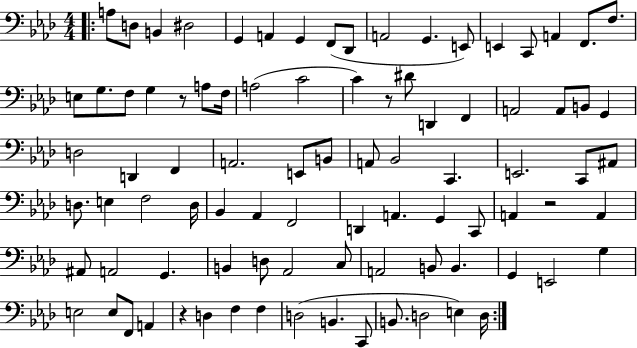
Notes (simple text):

A3/e D3/e B2/q D#3/h G2/q A2/q G2/q F2/e Db2/e A2/h G2/q. E2/e E2/q C2/e A2/q F2/e. F3/e. E3/e G3/e. F3/e G3/q R/e A3/e F3/s A3/h C4/h C4/q R/e D#4/e D2/q F2/q A2/h A2/e B2/e G2/q D3/h D2/q F2/q A2/h. E2/e B2/e A2/e Bb2/h C2/q. E2/h. C2/e A#2/e D3/e. E3/q F3/h D3/s Bb2/q Ab2/q F2/h D2/q A2/q. G2/q C2/e A2/q R/h A2/q A#2/e A2/h G2/q. B2/q D3/e Ab2/h C3/e A2/h B2/e B2/q. G2/q E2/h G3/q E3/h E3/e F2/e A2/q R/q D3/q F3/q F3/q D3/h B2/q. C2/e B2/e. D3/h E3/q D3/s